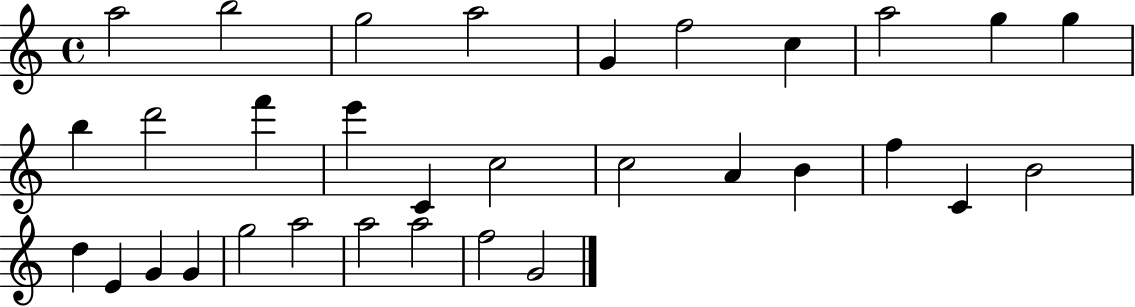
{
  \clef treble
  \time 4/4
  \defaultTimeSignature
  \key c \major
  a''2 b''2 | g''2 a''2 | g'4 f''2 c''4 | a''2 g''4 g''4 | \break b''4 d'''2 f'''4 | e'''4 c'4 c''2 | c''2 a'4 b'4 | f''4 c'4 b'2 | \break d''4 e'4 g'4 g'4 | g''2 a''2 | a''2 a''2 | f''2 g'2 | \break \bar "|."
}